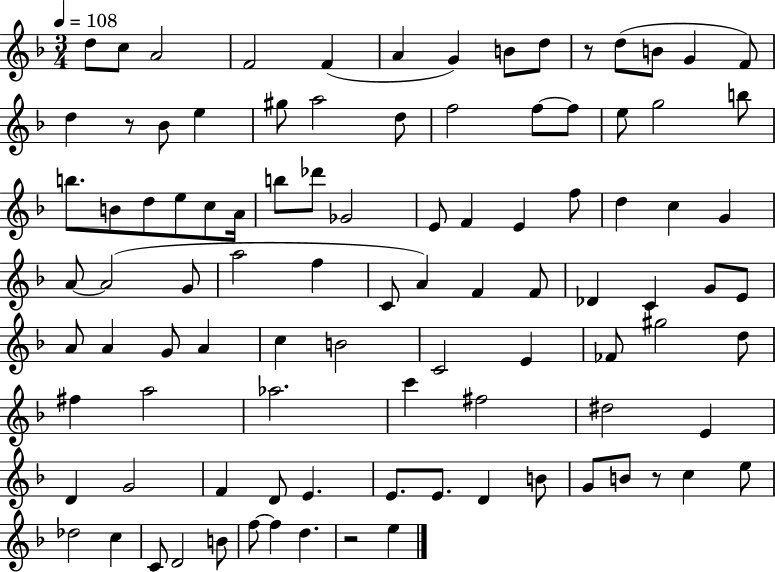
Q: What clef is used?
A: treble